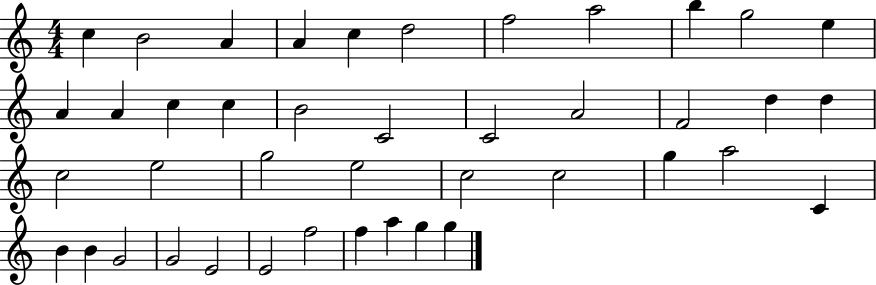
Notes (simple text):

C5/q B4/h A4/q A4/q C5/q D5/h F5/h A5/h B5/q G5/h E5/q A4/q A4/q C5/q C5/q B4/h C4/h C4/h A4/h F4/h D5/q D5/q C5/h E5/h G5/h E5/h C5/h C5/h G5/q A5/h C4/q B4/q B4/q G4/h G4/h E4/h E4/h F5/h F5/q A5/q G5/q G5/q